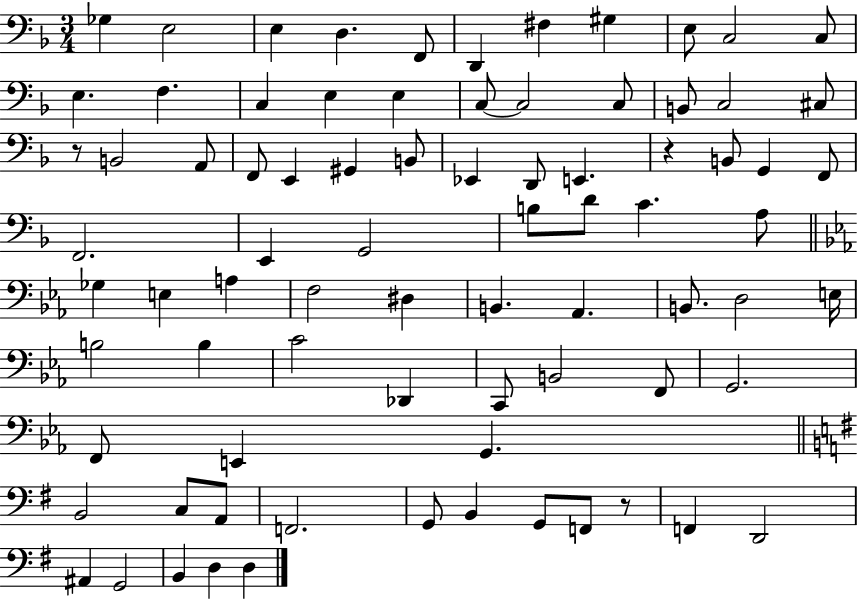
{
  \clef bass
  \numericTimeSignature
  \time 3/4
  \key f \major
  ges4 e2 | e4 d4. f,8 | d,4 fis4 gis4 | e8 c2 c8 | \break e4. f4. | c4 e4 e4 | c8~ c2 c8 | b,8 c2 cis8 | \break r8 b,2 a,8 | f,8 e,4 gis,4 b,8 | ees,4 d,8 e,4. | r4 b,8 g,4 f,8 | \break f,2. | e,4 g,2 | b8 d'8 c'4. a8 | \bar "||" \break \key ees \major ges4 e4 a4 | f2 dis4 | b,4. aes,4. | b,8. d2 e16 | \break b2 b4 | c'2 des,4 | c,8 b,2 f,8 | g,2. | \break f,8 e,4 g,4. | \bar "||" \break \key e \minor b,2 c8 a,8 | f,2. | g,8 b,4 g,8 f,8 r8 | f,4 d,2 | \break ais,4 g,2 | b,4 d4 d4 | \bar "|."
}